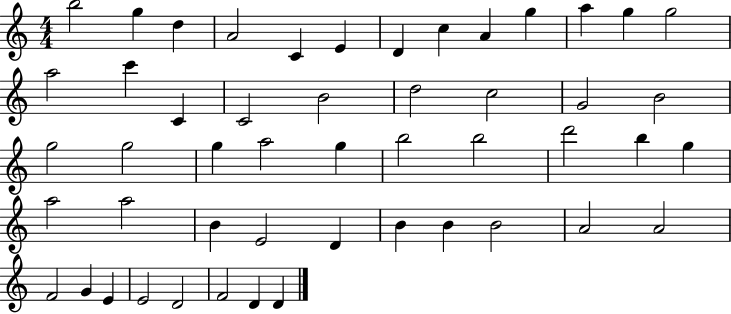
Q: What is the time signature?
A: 4/4